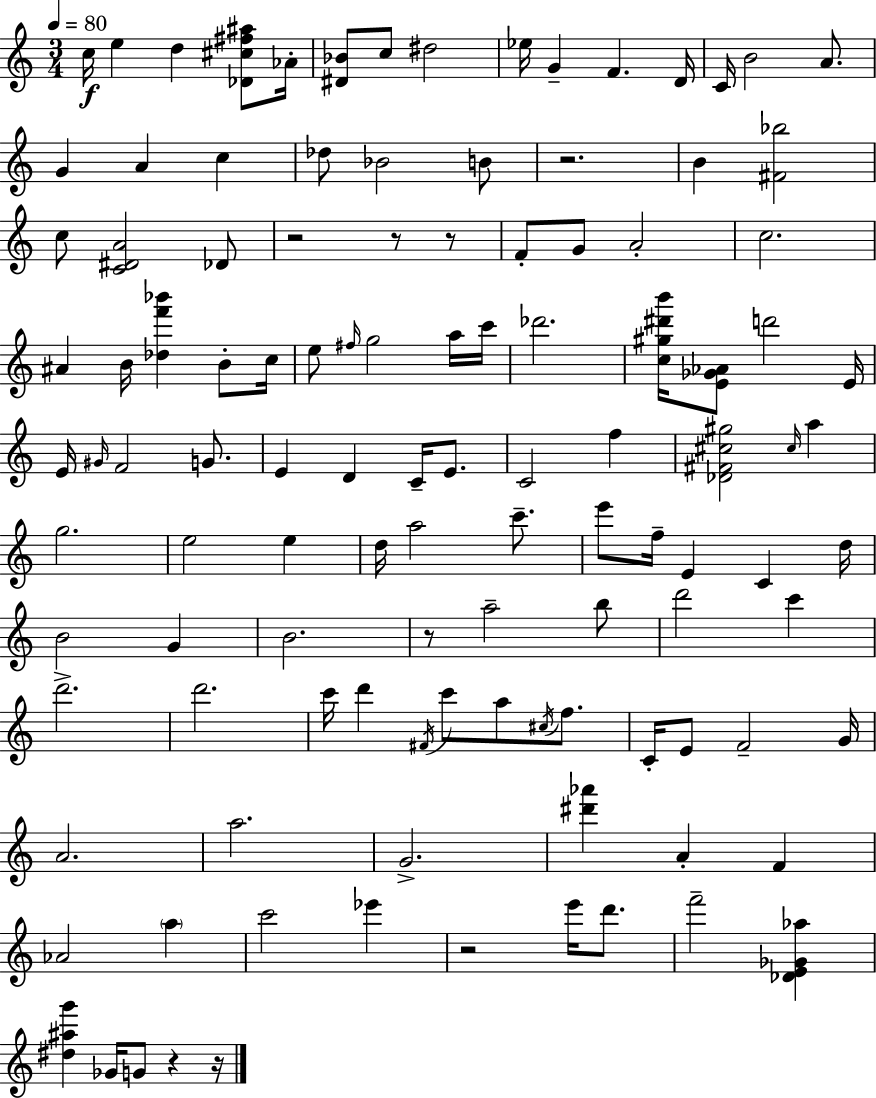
C5/s E5/q D5/q [Db4,C#5,F#5,A#5]/e Ab4/s [D#4,Bb4]/e C5/e D#5/h Eb5/s G4/q F4/q. D4/s C4/s B4/h A4/e. G4/q A4/q C5/q Db5/e Bb4/h B4/e R/h. B4/q [F#4,Bb5]/h C5/e [C4,D#4,A4]/h Db4/e R/h R/e R/e F4/e G4/e A4/h C5/h. A#4/q B4/s [Db5,F6,Bb6]/q B4/e C5/s E5/e {F#5/s} G5/h A5/s C6/s Db6/h. [C5,G#5,D#6,B6]/s [E4,Gb4,Ab4]/e D6/h E4/s E4/s {G#4/s} F4/h G4/e. E4/q D4/q C4/s E4/e. C4/h F5/q [Db4,F#4,C#5,G#5]/h {C#5/s} A5/q G5/h. E5/h E5/q D5/s A5/h C6/e. E6/e F5/s E4/q C4/q D5/s B4/h G4/q B4/h. R/e A5/h B5/e D6/h C6/q D6/h. D6/h. C6/s D6/q {F#4/s} C6/e A5/e {C#5/s} F5/e. C4/s E4/e F4/h G4/s A4/h. A5/h. G4/h. [D#6,Ab6]/q A4/q F4/q Ab4/h A5/q C6/h Eb6/q R/h E6/s D6/e. F6/h [Db4,E4,Gb4,Ab5]/q [D#5,A#5,G6]/q Gb4/s G4/e R/q R/s